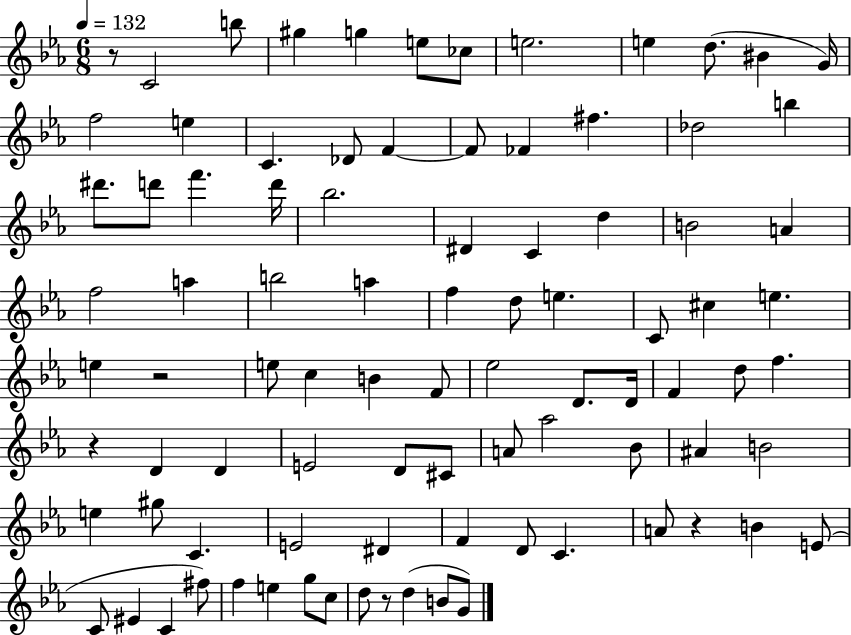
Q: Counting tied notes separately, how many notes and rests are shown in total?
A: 90